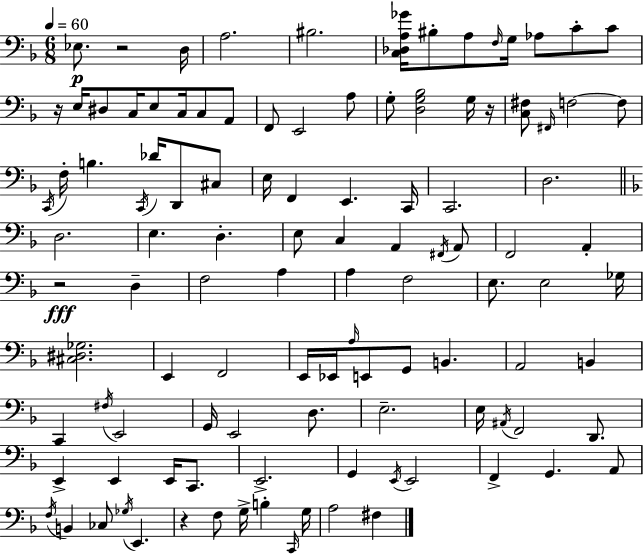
Eb3/e. R/h D3/s A3/h. B#3/h. [C3,Db3,A3,Gb4]/s B#3/e A3/e {F3/s} G3/s Ab3/e C4/e C4/e R/s E3/s D#3/e C3/s E3/e C3/s C3/e A2/e F2/e E2/h A3/e G3/e [D3,G3,Bb3]/h G3/s R/s [C3,F#3]/e {F#2/s} F3/h F3/e {C2/s} F3/s B3/q. {C2/s} Db4/s D2/e C#3/e E3/s F2/q E2/q. C2/s C2/h. D3/h. D3/h. E3/q. D3/q. E3/e C3/q A2/q {F#2/s} A2/e F2/h A2/q R/h D3/q F3/h A3/q A3/q F3/h E3/e. E3/h Gb3/s [C#3,D#3,Gb3]/h. E2/q F2/h E2/s Eb2/s {A3/s} E2/e G2/e B2/q. A2/h B2/q C2/q {F#3/s} E2/h G2/s E2/h D3/e. E3/h. E3/s {A#2/s} F2/h D2/e. E2/q E2/q E2/s C2/e. E2/h. G2/q {E2/s} E2/h F2/q G2/q. A2/e {F3/s} B2/q Cb3/e {Gb3/s} E2/q. R/q F3/e G3/s B3/q {C2/s} G3/s A3/h F#3/q